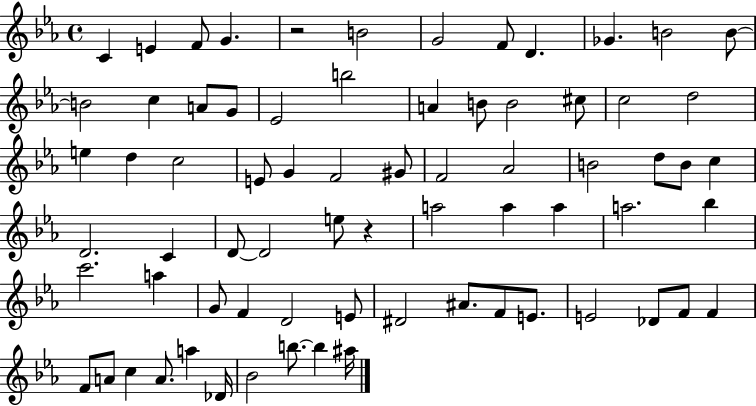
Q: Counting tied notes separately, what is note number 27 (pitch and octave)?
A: E4